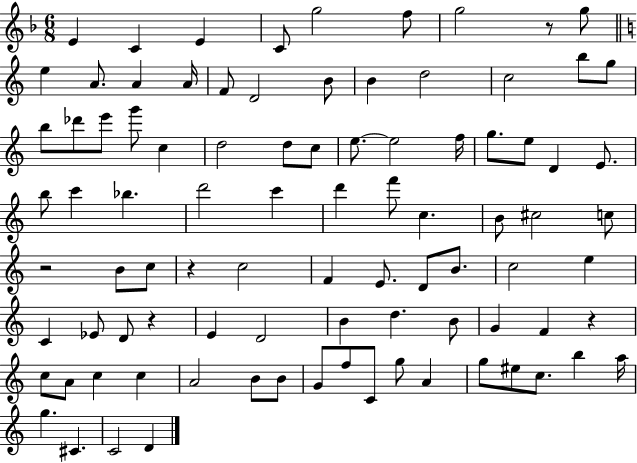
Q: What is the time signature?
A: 6/8